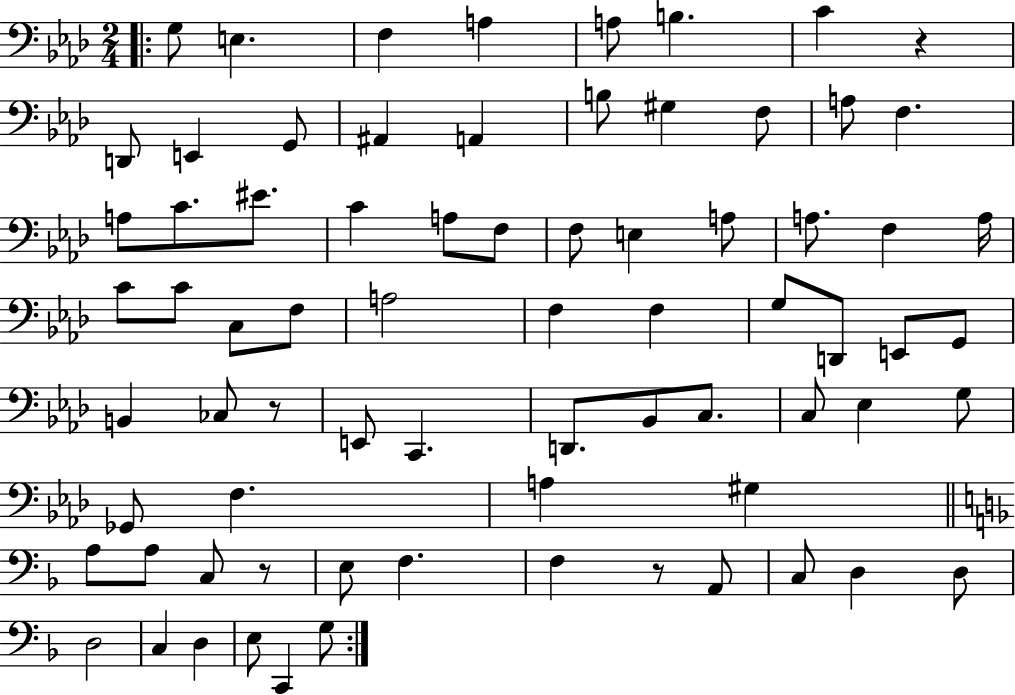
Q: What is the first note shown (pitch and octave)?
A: G3